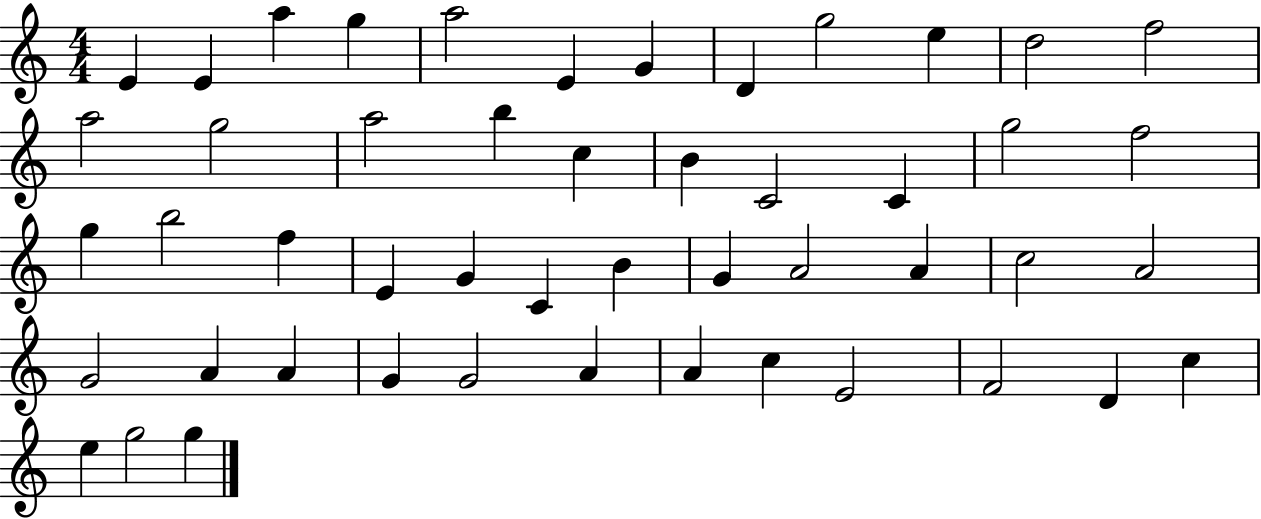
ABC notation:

X:1
T:
M:4/4
L:1/8
K:C
E2 E2 a2 g2 | a4 E2 G2 | D2 g4 e2 | d4 f4 |
a4 g4 | a4 b2 c2 | B2 C4 C2 | g4 f4 |
g2 b4 f2 | E2 G2 C2 B2 | G2 A4 A2 | c4 A4 |
G4 A2 A2 | G2 G4 A2 | A2 c2 E4 | F4 D2 c2 |
e2 g4 g2 |]